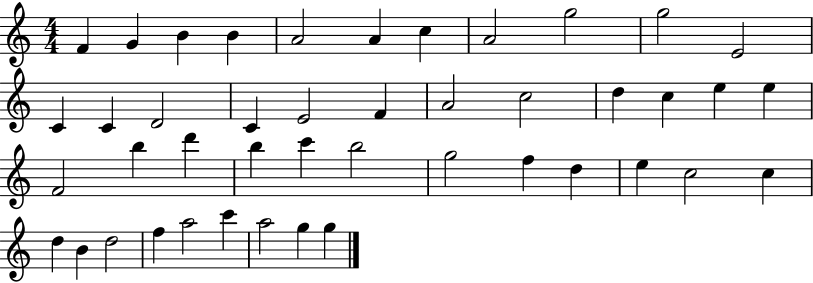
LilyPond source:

{
  \clef treble
  \numericTimeSignature
  \time 4/4
  \key c \major
  f'4 g'4 b'4 b'4 | a'2 a'4 c''4 | a'2 g''2 | g''2 e'2 | \break c'4 c'4 d'2 | c'4 e'2 f'4 | a'2 c''2 | d''4 c''4 e''4 e''4 | \break f'2 b''4 d'''4 | b''4 c'''4 b''2 | g''2 f''4 d''4 | e''4 c''2 c''4 | \break d''4 b'4 d''2 | f''4 a''2 c'''4 | a''2 g''4 g''4 | \bar "|."
}